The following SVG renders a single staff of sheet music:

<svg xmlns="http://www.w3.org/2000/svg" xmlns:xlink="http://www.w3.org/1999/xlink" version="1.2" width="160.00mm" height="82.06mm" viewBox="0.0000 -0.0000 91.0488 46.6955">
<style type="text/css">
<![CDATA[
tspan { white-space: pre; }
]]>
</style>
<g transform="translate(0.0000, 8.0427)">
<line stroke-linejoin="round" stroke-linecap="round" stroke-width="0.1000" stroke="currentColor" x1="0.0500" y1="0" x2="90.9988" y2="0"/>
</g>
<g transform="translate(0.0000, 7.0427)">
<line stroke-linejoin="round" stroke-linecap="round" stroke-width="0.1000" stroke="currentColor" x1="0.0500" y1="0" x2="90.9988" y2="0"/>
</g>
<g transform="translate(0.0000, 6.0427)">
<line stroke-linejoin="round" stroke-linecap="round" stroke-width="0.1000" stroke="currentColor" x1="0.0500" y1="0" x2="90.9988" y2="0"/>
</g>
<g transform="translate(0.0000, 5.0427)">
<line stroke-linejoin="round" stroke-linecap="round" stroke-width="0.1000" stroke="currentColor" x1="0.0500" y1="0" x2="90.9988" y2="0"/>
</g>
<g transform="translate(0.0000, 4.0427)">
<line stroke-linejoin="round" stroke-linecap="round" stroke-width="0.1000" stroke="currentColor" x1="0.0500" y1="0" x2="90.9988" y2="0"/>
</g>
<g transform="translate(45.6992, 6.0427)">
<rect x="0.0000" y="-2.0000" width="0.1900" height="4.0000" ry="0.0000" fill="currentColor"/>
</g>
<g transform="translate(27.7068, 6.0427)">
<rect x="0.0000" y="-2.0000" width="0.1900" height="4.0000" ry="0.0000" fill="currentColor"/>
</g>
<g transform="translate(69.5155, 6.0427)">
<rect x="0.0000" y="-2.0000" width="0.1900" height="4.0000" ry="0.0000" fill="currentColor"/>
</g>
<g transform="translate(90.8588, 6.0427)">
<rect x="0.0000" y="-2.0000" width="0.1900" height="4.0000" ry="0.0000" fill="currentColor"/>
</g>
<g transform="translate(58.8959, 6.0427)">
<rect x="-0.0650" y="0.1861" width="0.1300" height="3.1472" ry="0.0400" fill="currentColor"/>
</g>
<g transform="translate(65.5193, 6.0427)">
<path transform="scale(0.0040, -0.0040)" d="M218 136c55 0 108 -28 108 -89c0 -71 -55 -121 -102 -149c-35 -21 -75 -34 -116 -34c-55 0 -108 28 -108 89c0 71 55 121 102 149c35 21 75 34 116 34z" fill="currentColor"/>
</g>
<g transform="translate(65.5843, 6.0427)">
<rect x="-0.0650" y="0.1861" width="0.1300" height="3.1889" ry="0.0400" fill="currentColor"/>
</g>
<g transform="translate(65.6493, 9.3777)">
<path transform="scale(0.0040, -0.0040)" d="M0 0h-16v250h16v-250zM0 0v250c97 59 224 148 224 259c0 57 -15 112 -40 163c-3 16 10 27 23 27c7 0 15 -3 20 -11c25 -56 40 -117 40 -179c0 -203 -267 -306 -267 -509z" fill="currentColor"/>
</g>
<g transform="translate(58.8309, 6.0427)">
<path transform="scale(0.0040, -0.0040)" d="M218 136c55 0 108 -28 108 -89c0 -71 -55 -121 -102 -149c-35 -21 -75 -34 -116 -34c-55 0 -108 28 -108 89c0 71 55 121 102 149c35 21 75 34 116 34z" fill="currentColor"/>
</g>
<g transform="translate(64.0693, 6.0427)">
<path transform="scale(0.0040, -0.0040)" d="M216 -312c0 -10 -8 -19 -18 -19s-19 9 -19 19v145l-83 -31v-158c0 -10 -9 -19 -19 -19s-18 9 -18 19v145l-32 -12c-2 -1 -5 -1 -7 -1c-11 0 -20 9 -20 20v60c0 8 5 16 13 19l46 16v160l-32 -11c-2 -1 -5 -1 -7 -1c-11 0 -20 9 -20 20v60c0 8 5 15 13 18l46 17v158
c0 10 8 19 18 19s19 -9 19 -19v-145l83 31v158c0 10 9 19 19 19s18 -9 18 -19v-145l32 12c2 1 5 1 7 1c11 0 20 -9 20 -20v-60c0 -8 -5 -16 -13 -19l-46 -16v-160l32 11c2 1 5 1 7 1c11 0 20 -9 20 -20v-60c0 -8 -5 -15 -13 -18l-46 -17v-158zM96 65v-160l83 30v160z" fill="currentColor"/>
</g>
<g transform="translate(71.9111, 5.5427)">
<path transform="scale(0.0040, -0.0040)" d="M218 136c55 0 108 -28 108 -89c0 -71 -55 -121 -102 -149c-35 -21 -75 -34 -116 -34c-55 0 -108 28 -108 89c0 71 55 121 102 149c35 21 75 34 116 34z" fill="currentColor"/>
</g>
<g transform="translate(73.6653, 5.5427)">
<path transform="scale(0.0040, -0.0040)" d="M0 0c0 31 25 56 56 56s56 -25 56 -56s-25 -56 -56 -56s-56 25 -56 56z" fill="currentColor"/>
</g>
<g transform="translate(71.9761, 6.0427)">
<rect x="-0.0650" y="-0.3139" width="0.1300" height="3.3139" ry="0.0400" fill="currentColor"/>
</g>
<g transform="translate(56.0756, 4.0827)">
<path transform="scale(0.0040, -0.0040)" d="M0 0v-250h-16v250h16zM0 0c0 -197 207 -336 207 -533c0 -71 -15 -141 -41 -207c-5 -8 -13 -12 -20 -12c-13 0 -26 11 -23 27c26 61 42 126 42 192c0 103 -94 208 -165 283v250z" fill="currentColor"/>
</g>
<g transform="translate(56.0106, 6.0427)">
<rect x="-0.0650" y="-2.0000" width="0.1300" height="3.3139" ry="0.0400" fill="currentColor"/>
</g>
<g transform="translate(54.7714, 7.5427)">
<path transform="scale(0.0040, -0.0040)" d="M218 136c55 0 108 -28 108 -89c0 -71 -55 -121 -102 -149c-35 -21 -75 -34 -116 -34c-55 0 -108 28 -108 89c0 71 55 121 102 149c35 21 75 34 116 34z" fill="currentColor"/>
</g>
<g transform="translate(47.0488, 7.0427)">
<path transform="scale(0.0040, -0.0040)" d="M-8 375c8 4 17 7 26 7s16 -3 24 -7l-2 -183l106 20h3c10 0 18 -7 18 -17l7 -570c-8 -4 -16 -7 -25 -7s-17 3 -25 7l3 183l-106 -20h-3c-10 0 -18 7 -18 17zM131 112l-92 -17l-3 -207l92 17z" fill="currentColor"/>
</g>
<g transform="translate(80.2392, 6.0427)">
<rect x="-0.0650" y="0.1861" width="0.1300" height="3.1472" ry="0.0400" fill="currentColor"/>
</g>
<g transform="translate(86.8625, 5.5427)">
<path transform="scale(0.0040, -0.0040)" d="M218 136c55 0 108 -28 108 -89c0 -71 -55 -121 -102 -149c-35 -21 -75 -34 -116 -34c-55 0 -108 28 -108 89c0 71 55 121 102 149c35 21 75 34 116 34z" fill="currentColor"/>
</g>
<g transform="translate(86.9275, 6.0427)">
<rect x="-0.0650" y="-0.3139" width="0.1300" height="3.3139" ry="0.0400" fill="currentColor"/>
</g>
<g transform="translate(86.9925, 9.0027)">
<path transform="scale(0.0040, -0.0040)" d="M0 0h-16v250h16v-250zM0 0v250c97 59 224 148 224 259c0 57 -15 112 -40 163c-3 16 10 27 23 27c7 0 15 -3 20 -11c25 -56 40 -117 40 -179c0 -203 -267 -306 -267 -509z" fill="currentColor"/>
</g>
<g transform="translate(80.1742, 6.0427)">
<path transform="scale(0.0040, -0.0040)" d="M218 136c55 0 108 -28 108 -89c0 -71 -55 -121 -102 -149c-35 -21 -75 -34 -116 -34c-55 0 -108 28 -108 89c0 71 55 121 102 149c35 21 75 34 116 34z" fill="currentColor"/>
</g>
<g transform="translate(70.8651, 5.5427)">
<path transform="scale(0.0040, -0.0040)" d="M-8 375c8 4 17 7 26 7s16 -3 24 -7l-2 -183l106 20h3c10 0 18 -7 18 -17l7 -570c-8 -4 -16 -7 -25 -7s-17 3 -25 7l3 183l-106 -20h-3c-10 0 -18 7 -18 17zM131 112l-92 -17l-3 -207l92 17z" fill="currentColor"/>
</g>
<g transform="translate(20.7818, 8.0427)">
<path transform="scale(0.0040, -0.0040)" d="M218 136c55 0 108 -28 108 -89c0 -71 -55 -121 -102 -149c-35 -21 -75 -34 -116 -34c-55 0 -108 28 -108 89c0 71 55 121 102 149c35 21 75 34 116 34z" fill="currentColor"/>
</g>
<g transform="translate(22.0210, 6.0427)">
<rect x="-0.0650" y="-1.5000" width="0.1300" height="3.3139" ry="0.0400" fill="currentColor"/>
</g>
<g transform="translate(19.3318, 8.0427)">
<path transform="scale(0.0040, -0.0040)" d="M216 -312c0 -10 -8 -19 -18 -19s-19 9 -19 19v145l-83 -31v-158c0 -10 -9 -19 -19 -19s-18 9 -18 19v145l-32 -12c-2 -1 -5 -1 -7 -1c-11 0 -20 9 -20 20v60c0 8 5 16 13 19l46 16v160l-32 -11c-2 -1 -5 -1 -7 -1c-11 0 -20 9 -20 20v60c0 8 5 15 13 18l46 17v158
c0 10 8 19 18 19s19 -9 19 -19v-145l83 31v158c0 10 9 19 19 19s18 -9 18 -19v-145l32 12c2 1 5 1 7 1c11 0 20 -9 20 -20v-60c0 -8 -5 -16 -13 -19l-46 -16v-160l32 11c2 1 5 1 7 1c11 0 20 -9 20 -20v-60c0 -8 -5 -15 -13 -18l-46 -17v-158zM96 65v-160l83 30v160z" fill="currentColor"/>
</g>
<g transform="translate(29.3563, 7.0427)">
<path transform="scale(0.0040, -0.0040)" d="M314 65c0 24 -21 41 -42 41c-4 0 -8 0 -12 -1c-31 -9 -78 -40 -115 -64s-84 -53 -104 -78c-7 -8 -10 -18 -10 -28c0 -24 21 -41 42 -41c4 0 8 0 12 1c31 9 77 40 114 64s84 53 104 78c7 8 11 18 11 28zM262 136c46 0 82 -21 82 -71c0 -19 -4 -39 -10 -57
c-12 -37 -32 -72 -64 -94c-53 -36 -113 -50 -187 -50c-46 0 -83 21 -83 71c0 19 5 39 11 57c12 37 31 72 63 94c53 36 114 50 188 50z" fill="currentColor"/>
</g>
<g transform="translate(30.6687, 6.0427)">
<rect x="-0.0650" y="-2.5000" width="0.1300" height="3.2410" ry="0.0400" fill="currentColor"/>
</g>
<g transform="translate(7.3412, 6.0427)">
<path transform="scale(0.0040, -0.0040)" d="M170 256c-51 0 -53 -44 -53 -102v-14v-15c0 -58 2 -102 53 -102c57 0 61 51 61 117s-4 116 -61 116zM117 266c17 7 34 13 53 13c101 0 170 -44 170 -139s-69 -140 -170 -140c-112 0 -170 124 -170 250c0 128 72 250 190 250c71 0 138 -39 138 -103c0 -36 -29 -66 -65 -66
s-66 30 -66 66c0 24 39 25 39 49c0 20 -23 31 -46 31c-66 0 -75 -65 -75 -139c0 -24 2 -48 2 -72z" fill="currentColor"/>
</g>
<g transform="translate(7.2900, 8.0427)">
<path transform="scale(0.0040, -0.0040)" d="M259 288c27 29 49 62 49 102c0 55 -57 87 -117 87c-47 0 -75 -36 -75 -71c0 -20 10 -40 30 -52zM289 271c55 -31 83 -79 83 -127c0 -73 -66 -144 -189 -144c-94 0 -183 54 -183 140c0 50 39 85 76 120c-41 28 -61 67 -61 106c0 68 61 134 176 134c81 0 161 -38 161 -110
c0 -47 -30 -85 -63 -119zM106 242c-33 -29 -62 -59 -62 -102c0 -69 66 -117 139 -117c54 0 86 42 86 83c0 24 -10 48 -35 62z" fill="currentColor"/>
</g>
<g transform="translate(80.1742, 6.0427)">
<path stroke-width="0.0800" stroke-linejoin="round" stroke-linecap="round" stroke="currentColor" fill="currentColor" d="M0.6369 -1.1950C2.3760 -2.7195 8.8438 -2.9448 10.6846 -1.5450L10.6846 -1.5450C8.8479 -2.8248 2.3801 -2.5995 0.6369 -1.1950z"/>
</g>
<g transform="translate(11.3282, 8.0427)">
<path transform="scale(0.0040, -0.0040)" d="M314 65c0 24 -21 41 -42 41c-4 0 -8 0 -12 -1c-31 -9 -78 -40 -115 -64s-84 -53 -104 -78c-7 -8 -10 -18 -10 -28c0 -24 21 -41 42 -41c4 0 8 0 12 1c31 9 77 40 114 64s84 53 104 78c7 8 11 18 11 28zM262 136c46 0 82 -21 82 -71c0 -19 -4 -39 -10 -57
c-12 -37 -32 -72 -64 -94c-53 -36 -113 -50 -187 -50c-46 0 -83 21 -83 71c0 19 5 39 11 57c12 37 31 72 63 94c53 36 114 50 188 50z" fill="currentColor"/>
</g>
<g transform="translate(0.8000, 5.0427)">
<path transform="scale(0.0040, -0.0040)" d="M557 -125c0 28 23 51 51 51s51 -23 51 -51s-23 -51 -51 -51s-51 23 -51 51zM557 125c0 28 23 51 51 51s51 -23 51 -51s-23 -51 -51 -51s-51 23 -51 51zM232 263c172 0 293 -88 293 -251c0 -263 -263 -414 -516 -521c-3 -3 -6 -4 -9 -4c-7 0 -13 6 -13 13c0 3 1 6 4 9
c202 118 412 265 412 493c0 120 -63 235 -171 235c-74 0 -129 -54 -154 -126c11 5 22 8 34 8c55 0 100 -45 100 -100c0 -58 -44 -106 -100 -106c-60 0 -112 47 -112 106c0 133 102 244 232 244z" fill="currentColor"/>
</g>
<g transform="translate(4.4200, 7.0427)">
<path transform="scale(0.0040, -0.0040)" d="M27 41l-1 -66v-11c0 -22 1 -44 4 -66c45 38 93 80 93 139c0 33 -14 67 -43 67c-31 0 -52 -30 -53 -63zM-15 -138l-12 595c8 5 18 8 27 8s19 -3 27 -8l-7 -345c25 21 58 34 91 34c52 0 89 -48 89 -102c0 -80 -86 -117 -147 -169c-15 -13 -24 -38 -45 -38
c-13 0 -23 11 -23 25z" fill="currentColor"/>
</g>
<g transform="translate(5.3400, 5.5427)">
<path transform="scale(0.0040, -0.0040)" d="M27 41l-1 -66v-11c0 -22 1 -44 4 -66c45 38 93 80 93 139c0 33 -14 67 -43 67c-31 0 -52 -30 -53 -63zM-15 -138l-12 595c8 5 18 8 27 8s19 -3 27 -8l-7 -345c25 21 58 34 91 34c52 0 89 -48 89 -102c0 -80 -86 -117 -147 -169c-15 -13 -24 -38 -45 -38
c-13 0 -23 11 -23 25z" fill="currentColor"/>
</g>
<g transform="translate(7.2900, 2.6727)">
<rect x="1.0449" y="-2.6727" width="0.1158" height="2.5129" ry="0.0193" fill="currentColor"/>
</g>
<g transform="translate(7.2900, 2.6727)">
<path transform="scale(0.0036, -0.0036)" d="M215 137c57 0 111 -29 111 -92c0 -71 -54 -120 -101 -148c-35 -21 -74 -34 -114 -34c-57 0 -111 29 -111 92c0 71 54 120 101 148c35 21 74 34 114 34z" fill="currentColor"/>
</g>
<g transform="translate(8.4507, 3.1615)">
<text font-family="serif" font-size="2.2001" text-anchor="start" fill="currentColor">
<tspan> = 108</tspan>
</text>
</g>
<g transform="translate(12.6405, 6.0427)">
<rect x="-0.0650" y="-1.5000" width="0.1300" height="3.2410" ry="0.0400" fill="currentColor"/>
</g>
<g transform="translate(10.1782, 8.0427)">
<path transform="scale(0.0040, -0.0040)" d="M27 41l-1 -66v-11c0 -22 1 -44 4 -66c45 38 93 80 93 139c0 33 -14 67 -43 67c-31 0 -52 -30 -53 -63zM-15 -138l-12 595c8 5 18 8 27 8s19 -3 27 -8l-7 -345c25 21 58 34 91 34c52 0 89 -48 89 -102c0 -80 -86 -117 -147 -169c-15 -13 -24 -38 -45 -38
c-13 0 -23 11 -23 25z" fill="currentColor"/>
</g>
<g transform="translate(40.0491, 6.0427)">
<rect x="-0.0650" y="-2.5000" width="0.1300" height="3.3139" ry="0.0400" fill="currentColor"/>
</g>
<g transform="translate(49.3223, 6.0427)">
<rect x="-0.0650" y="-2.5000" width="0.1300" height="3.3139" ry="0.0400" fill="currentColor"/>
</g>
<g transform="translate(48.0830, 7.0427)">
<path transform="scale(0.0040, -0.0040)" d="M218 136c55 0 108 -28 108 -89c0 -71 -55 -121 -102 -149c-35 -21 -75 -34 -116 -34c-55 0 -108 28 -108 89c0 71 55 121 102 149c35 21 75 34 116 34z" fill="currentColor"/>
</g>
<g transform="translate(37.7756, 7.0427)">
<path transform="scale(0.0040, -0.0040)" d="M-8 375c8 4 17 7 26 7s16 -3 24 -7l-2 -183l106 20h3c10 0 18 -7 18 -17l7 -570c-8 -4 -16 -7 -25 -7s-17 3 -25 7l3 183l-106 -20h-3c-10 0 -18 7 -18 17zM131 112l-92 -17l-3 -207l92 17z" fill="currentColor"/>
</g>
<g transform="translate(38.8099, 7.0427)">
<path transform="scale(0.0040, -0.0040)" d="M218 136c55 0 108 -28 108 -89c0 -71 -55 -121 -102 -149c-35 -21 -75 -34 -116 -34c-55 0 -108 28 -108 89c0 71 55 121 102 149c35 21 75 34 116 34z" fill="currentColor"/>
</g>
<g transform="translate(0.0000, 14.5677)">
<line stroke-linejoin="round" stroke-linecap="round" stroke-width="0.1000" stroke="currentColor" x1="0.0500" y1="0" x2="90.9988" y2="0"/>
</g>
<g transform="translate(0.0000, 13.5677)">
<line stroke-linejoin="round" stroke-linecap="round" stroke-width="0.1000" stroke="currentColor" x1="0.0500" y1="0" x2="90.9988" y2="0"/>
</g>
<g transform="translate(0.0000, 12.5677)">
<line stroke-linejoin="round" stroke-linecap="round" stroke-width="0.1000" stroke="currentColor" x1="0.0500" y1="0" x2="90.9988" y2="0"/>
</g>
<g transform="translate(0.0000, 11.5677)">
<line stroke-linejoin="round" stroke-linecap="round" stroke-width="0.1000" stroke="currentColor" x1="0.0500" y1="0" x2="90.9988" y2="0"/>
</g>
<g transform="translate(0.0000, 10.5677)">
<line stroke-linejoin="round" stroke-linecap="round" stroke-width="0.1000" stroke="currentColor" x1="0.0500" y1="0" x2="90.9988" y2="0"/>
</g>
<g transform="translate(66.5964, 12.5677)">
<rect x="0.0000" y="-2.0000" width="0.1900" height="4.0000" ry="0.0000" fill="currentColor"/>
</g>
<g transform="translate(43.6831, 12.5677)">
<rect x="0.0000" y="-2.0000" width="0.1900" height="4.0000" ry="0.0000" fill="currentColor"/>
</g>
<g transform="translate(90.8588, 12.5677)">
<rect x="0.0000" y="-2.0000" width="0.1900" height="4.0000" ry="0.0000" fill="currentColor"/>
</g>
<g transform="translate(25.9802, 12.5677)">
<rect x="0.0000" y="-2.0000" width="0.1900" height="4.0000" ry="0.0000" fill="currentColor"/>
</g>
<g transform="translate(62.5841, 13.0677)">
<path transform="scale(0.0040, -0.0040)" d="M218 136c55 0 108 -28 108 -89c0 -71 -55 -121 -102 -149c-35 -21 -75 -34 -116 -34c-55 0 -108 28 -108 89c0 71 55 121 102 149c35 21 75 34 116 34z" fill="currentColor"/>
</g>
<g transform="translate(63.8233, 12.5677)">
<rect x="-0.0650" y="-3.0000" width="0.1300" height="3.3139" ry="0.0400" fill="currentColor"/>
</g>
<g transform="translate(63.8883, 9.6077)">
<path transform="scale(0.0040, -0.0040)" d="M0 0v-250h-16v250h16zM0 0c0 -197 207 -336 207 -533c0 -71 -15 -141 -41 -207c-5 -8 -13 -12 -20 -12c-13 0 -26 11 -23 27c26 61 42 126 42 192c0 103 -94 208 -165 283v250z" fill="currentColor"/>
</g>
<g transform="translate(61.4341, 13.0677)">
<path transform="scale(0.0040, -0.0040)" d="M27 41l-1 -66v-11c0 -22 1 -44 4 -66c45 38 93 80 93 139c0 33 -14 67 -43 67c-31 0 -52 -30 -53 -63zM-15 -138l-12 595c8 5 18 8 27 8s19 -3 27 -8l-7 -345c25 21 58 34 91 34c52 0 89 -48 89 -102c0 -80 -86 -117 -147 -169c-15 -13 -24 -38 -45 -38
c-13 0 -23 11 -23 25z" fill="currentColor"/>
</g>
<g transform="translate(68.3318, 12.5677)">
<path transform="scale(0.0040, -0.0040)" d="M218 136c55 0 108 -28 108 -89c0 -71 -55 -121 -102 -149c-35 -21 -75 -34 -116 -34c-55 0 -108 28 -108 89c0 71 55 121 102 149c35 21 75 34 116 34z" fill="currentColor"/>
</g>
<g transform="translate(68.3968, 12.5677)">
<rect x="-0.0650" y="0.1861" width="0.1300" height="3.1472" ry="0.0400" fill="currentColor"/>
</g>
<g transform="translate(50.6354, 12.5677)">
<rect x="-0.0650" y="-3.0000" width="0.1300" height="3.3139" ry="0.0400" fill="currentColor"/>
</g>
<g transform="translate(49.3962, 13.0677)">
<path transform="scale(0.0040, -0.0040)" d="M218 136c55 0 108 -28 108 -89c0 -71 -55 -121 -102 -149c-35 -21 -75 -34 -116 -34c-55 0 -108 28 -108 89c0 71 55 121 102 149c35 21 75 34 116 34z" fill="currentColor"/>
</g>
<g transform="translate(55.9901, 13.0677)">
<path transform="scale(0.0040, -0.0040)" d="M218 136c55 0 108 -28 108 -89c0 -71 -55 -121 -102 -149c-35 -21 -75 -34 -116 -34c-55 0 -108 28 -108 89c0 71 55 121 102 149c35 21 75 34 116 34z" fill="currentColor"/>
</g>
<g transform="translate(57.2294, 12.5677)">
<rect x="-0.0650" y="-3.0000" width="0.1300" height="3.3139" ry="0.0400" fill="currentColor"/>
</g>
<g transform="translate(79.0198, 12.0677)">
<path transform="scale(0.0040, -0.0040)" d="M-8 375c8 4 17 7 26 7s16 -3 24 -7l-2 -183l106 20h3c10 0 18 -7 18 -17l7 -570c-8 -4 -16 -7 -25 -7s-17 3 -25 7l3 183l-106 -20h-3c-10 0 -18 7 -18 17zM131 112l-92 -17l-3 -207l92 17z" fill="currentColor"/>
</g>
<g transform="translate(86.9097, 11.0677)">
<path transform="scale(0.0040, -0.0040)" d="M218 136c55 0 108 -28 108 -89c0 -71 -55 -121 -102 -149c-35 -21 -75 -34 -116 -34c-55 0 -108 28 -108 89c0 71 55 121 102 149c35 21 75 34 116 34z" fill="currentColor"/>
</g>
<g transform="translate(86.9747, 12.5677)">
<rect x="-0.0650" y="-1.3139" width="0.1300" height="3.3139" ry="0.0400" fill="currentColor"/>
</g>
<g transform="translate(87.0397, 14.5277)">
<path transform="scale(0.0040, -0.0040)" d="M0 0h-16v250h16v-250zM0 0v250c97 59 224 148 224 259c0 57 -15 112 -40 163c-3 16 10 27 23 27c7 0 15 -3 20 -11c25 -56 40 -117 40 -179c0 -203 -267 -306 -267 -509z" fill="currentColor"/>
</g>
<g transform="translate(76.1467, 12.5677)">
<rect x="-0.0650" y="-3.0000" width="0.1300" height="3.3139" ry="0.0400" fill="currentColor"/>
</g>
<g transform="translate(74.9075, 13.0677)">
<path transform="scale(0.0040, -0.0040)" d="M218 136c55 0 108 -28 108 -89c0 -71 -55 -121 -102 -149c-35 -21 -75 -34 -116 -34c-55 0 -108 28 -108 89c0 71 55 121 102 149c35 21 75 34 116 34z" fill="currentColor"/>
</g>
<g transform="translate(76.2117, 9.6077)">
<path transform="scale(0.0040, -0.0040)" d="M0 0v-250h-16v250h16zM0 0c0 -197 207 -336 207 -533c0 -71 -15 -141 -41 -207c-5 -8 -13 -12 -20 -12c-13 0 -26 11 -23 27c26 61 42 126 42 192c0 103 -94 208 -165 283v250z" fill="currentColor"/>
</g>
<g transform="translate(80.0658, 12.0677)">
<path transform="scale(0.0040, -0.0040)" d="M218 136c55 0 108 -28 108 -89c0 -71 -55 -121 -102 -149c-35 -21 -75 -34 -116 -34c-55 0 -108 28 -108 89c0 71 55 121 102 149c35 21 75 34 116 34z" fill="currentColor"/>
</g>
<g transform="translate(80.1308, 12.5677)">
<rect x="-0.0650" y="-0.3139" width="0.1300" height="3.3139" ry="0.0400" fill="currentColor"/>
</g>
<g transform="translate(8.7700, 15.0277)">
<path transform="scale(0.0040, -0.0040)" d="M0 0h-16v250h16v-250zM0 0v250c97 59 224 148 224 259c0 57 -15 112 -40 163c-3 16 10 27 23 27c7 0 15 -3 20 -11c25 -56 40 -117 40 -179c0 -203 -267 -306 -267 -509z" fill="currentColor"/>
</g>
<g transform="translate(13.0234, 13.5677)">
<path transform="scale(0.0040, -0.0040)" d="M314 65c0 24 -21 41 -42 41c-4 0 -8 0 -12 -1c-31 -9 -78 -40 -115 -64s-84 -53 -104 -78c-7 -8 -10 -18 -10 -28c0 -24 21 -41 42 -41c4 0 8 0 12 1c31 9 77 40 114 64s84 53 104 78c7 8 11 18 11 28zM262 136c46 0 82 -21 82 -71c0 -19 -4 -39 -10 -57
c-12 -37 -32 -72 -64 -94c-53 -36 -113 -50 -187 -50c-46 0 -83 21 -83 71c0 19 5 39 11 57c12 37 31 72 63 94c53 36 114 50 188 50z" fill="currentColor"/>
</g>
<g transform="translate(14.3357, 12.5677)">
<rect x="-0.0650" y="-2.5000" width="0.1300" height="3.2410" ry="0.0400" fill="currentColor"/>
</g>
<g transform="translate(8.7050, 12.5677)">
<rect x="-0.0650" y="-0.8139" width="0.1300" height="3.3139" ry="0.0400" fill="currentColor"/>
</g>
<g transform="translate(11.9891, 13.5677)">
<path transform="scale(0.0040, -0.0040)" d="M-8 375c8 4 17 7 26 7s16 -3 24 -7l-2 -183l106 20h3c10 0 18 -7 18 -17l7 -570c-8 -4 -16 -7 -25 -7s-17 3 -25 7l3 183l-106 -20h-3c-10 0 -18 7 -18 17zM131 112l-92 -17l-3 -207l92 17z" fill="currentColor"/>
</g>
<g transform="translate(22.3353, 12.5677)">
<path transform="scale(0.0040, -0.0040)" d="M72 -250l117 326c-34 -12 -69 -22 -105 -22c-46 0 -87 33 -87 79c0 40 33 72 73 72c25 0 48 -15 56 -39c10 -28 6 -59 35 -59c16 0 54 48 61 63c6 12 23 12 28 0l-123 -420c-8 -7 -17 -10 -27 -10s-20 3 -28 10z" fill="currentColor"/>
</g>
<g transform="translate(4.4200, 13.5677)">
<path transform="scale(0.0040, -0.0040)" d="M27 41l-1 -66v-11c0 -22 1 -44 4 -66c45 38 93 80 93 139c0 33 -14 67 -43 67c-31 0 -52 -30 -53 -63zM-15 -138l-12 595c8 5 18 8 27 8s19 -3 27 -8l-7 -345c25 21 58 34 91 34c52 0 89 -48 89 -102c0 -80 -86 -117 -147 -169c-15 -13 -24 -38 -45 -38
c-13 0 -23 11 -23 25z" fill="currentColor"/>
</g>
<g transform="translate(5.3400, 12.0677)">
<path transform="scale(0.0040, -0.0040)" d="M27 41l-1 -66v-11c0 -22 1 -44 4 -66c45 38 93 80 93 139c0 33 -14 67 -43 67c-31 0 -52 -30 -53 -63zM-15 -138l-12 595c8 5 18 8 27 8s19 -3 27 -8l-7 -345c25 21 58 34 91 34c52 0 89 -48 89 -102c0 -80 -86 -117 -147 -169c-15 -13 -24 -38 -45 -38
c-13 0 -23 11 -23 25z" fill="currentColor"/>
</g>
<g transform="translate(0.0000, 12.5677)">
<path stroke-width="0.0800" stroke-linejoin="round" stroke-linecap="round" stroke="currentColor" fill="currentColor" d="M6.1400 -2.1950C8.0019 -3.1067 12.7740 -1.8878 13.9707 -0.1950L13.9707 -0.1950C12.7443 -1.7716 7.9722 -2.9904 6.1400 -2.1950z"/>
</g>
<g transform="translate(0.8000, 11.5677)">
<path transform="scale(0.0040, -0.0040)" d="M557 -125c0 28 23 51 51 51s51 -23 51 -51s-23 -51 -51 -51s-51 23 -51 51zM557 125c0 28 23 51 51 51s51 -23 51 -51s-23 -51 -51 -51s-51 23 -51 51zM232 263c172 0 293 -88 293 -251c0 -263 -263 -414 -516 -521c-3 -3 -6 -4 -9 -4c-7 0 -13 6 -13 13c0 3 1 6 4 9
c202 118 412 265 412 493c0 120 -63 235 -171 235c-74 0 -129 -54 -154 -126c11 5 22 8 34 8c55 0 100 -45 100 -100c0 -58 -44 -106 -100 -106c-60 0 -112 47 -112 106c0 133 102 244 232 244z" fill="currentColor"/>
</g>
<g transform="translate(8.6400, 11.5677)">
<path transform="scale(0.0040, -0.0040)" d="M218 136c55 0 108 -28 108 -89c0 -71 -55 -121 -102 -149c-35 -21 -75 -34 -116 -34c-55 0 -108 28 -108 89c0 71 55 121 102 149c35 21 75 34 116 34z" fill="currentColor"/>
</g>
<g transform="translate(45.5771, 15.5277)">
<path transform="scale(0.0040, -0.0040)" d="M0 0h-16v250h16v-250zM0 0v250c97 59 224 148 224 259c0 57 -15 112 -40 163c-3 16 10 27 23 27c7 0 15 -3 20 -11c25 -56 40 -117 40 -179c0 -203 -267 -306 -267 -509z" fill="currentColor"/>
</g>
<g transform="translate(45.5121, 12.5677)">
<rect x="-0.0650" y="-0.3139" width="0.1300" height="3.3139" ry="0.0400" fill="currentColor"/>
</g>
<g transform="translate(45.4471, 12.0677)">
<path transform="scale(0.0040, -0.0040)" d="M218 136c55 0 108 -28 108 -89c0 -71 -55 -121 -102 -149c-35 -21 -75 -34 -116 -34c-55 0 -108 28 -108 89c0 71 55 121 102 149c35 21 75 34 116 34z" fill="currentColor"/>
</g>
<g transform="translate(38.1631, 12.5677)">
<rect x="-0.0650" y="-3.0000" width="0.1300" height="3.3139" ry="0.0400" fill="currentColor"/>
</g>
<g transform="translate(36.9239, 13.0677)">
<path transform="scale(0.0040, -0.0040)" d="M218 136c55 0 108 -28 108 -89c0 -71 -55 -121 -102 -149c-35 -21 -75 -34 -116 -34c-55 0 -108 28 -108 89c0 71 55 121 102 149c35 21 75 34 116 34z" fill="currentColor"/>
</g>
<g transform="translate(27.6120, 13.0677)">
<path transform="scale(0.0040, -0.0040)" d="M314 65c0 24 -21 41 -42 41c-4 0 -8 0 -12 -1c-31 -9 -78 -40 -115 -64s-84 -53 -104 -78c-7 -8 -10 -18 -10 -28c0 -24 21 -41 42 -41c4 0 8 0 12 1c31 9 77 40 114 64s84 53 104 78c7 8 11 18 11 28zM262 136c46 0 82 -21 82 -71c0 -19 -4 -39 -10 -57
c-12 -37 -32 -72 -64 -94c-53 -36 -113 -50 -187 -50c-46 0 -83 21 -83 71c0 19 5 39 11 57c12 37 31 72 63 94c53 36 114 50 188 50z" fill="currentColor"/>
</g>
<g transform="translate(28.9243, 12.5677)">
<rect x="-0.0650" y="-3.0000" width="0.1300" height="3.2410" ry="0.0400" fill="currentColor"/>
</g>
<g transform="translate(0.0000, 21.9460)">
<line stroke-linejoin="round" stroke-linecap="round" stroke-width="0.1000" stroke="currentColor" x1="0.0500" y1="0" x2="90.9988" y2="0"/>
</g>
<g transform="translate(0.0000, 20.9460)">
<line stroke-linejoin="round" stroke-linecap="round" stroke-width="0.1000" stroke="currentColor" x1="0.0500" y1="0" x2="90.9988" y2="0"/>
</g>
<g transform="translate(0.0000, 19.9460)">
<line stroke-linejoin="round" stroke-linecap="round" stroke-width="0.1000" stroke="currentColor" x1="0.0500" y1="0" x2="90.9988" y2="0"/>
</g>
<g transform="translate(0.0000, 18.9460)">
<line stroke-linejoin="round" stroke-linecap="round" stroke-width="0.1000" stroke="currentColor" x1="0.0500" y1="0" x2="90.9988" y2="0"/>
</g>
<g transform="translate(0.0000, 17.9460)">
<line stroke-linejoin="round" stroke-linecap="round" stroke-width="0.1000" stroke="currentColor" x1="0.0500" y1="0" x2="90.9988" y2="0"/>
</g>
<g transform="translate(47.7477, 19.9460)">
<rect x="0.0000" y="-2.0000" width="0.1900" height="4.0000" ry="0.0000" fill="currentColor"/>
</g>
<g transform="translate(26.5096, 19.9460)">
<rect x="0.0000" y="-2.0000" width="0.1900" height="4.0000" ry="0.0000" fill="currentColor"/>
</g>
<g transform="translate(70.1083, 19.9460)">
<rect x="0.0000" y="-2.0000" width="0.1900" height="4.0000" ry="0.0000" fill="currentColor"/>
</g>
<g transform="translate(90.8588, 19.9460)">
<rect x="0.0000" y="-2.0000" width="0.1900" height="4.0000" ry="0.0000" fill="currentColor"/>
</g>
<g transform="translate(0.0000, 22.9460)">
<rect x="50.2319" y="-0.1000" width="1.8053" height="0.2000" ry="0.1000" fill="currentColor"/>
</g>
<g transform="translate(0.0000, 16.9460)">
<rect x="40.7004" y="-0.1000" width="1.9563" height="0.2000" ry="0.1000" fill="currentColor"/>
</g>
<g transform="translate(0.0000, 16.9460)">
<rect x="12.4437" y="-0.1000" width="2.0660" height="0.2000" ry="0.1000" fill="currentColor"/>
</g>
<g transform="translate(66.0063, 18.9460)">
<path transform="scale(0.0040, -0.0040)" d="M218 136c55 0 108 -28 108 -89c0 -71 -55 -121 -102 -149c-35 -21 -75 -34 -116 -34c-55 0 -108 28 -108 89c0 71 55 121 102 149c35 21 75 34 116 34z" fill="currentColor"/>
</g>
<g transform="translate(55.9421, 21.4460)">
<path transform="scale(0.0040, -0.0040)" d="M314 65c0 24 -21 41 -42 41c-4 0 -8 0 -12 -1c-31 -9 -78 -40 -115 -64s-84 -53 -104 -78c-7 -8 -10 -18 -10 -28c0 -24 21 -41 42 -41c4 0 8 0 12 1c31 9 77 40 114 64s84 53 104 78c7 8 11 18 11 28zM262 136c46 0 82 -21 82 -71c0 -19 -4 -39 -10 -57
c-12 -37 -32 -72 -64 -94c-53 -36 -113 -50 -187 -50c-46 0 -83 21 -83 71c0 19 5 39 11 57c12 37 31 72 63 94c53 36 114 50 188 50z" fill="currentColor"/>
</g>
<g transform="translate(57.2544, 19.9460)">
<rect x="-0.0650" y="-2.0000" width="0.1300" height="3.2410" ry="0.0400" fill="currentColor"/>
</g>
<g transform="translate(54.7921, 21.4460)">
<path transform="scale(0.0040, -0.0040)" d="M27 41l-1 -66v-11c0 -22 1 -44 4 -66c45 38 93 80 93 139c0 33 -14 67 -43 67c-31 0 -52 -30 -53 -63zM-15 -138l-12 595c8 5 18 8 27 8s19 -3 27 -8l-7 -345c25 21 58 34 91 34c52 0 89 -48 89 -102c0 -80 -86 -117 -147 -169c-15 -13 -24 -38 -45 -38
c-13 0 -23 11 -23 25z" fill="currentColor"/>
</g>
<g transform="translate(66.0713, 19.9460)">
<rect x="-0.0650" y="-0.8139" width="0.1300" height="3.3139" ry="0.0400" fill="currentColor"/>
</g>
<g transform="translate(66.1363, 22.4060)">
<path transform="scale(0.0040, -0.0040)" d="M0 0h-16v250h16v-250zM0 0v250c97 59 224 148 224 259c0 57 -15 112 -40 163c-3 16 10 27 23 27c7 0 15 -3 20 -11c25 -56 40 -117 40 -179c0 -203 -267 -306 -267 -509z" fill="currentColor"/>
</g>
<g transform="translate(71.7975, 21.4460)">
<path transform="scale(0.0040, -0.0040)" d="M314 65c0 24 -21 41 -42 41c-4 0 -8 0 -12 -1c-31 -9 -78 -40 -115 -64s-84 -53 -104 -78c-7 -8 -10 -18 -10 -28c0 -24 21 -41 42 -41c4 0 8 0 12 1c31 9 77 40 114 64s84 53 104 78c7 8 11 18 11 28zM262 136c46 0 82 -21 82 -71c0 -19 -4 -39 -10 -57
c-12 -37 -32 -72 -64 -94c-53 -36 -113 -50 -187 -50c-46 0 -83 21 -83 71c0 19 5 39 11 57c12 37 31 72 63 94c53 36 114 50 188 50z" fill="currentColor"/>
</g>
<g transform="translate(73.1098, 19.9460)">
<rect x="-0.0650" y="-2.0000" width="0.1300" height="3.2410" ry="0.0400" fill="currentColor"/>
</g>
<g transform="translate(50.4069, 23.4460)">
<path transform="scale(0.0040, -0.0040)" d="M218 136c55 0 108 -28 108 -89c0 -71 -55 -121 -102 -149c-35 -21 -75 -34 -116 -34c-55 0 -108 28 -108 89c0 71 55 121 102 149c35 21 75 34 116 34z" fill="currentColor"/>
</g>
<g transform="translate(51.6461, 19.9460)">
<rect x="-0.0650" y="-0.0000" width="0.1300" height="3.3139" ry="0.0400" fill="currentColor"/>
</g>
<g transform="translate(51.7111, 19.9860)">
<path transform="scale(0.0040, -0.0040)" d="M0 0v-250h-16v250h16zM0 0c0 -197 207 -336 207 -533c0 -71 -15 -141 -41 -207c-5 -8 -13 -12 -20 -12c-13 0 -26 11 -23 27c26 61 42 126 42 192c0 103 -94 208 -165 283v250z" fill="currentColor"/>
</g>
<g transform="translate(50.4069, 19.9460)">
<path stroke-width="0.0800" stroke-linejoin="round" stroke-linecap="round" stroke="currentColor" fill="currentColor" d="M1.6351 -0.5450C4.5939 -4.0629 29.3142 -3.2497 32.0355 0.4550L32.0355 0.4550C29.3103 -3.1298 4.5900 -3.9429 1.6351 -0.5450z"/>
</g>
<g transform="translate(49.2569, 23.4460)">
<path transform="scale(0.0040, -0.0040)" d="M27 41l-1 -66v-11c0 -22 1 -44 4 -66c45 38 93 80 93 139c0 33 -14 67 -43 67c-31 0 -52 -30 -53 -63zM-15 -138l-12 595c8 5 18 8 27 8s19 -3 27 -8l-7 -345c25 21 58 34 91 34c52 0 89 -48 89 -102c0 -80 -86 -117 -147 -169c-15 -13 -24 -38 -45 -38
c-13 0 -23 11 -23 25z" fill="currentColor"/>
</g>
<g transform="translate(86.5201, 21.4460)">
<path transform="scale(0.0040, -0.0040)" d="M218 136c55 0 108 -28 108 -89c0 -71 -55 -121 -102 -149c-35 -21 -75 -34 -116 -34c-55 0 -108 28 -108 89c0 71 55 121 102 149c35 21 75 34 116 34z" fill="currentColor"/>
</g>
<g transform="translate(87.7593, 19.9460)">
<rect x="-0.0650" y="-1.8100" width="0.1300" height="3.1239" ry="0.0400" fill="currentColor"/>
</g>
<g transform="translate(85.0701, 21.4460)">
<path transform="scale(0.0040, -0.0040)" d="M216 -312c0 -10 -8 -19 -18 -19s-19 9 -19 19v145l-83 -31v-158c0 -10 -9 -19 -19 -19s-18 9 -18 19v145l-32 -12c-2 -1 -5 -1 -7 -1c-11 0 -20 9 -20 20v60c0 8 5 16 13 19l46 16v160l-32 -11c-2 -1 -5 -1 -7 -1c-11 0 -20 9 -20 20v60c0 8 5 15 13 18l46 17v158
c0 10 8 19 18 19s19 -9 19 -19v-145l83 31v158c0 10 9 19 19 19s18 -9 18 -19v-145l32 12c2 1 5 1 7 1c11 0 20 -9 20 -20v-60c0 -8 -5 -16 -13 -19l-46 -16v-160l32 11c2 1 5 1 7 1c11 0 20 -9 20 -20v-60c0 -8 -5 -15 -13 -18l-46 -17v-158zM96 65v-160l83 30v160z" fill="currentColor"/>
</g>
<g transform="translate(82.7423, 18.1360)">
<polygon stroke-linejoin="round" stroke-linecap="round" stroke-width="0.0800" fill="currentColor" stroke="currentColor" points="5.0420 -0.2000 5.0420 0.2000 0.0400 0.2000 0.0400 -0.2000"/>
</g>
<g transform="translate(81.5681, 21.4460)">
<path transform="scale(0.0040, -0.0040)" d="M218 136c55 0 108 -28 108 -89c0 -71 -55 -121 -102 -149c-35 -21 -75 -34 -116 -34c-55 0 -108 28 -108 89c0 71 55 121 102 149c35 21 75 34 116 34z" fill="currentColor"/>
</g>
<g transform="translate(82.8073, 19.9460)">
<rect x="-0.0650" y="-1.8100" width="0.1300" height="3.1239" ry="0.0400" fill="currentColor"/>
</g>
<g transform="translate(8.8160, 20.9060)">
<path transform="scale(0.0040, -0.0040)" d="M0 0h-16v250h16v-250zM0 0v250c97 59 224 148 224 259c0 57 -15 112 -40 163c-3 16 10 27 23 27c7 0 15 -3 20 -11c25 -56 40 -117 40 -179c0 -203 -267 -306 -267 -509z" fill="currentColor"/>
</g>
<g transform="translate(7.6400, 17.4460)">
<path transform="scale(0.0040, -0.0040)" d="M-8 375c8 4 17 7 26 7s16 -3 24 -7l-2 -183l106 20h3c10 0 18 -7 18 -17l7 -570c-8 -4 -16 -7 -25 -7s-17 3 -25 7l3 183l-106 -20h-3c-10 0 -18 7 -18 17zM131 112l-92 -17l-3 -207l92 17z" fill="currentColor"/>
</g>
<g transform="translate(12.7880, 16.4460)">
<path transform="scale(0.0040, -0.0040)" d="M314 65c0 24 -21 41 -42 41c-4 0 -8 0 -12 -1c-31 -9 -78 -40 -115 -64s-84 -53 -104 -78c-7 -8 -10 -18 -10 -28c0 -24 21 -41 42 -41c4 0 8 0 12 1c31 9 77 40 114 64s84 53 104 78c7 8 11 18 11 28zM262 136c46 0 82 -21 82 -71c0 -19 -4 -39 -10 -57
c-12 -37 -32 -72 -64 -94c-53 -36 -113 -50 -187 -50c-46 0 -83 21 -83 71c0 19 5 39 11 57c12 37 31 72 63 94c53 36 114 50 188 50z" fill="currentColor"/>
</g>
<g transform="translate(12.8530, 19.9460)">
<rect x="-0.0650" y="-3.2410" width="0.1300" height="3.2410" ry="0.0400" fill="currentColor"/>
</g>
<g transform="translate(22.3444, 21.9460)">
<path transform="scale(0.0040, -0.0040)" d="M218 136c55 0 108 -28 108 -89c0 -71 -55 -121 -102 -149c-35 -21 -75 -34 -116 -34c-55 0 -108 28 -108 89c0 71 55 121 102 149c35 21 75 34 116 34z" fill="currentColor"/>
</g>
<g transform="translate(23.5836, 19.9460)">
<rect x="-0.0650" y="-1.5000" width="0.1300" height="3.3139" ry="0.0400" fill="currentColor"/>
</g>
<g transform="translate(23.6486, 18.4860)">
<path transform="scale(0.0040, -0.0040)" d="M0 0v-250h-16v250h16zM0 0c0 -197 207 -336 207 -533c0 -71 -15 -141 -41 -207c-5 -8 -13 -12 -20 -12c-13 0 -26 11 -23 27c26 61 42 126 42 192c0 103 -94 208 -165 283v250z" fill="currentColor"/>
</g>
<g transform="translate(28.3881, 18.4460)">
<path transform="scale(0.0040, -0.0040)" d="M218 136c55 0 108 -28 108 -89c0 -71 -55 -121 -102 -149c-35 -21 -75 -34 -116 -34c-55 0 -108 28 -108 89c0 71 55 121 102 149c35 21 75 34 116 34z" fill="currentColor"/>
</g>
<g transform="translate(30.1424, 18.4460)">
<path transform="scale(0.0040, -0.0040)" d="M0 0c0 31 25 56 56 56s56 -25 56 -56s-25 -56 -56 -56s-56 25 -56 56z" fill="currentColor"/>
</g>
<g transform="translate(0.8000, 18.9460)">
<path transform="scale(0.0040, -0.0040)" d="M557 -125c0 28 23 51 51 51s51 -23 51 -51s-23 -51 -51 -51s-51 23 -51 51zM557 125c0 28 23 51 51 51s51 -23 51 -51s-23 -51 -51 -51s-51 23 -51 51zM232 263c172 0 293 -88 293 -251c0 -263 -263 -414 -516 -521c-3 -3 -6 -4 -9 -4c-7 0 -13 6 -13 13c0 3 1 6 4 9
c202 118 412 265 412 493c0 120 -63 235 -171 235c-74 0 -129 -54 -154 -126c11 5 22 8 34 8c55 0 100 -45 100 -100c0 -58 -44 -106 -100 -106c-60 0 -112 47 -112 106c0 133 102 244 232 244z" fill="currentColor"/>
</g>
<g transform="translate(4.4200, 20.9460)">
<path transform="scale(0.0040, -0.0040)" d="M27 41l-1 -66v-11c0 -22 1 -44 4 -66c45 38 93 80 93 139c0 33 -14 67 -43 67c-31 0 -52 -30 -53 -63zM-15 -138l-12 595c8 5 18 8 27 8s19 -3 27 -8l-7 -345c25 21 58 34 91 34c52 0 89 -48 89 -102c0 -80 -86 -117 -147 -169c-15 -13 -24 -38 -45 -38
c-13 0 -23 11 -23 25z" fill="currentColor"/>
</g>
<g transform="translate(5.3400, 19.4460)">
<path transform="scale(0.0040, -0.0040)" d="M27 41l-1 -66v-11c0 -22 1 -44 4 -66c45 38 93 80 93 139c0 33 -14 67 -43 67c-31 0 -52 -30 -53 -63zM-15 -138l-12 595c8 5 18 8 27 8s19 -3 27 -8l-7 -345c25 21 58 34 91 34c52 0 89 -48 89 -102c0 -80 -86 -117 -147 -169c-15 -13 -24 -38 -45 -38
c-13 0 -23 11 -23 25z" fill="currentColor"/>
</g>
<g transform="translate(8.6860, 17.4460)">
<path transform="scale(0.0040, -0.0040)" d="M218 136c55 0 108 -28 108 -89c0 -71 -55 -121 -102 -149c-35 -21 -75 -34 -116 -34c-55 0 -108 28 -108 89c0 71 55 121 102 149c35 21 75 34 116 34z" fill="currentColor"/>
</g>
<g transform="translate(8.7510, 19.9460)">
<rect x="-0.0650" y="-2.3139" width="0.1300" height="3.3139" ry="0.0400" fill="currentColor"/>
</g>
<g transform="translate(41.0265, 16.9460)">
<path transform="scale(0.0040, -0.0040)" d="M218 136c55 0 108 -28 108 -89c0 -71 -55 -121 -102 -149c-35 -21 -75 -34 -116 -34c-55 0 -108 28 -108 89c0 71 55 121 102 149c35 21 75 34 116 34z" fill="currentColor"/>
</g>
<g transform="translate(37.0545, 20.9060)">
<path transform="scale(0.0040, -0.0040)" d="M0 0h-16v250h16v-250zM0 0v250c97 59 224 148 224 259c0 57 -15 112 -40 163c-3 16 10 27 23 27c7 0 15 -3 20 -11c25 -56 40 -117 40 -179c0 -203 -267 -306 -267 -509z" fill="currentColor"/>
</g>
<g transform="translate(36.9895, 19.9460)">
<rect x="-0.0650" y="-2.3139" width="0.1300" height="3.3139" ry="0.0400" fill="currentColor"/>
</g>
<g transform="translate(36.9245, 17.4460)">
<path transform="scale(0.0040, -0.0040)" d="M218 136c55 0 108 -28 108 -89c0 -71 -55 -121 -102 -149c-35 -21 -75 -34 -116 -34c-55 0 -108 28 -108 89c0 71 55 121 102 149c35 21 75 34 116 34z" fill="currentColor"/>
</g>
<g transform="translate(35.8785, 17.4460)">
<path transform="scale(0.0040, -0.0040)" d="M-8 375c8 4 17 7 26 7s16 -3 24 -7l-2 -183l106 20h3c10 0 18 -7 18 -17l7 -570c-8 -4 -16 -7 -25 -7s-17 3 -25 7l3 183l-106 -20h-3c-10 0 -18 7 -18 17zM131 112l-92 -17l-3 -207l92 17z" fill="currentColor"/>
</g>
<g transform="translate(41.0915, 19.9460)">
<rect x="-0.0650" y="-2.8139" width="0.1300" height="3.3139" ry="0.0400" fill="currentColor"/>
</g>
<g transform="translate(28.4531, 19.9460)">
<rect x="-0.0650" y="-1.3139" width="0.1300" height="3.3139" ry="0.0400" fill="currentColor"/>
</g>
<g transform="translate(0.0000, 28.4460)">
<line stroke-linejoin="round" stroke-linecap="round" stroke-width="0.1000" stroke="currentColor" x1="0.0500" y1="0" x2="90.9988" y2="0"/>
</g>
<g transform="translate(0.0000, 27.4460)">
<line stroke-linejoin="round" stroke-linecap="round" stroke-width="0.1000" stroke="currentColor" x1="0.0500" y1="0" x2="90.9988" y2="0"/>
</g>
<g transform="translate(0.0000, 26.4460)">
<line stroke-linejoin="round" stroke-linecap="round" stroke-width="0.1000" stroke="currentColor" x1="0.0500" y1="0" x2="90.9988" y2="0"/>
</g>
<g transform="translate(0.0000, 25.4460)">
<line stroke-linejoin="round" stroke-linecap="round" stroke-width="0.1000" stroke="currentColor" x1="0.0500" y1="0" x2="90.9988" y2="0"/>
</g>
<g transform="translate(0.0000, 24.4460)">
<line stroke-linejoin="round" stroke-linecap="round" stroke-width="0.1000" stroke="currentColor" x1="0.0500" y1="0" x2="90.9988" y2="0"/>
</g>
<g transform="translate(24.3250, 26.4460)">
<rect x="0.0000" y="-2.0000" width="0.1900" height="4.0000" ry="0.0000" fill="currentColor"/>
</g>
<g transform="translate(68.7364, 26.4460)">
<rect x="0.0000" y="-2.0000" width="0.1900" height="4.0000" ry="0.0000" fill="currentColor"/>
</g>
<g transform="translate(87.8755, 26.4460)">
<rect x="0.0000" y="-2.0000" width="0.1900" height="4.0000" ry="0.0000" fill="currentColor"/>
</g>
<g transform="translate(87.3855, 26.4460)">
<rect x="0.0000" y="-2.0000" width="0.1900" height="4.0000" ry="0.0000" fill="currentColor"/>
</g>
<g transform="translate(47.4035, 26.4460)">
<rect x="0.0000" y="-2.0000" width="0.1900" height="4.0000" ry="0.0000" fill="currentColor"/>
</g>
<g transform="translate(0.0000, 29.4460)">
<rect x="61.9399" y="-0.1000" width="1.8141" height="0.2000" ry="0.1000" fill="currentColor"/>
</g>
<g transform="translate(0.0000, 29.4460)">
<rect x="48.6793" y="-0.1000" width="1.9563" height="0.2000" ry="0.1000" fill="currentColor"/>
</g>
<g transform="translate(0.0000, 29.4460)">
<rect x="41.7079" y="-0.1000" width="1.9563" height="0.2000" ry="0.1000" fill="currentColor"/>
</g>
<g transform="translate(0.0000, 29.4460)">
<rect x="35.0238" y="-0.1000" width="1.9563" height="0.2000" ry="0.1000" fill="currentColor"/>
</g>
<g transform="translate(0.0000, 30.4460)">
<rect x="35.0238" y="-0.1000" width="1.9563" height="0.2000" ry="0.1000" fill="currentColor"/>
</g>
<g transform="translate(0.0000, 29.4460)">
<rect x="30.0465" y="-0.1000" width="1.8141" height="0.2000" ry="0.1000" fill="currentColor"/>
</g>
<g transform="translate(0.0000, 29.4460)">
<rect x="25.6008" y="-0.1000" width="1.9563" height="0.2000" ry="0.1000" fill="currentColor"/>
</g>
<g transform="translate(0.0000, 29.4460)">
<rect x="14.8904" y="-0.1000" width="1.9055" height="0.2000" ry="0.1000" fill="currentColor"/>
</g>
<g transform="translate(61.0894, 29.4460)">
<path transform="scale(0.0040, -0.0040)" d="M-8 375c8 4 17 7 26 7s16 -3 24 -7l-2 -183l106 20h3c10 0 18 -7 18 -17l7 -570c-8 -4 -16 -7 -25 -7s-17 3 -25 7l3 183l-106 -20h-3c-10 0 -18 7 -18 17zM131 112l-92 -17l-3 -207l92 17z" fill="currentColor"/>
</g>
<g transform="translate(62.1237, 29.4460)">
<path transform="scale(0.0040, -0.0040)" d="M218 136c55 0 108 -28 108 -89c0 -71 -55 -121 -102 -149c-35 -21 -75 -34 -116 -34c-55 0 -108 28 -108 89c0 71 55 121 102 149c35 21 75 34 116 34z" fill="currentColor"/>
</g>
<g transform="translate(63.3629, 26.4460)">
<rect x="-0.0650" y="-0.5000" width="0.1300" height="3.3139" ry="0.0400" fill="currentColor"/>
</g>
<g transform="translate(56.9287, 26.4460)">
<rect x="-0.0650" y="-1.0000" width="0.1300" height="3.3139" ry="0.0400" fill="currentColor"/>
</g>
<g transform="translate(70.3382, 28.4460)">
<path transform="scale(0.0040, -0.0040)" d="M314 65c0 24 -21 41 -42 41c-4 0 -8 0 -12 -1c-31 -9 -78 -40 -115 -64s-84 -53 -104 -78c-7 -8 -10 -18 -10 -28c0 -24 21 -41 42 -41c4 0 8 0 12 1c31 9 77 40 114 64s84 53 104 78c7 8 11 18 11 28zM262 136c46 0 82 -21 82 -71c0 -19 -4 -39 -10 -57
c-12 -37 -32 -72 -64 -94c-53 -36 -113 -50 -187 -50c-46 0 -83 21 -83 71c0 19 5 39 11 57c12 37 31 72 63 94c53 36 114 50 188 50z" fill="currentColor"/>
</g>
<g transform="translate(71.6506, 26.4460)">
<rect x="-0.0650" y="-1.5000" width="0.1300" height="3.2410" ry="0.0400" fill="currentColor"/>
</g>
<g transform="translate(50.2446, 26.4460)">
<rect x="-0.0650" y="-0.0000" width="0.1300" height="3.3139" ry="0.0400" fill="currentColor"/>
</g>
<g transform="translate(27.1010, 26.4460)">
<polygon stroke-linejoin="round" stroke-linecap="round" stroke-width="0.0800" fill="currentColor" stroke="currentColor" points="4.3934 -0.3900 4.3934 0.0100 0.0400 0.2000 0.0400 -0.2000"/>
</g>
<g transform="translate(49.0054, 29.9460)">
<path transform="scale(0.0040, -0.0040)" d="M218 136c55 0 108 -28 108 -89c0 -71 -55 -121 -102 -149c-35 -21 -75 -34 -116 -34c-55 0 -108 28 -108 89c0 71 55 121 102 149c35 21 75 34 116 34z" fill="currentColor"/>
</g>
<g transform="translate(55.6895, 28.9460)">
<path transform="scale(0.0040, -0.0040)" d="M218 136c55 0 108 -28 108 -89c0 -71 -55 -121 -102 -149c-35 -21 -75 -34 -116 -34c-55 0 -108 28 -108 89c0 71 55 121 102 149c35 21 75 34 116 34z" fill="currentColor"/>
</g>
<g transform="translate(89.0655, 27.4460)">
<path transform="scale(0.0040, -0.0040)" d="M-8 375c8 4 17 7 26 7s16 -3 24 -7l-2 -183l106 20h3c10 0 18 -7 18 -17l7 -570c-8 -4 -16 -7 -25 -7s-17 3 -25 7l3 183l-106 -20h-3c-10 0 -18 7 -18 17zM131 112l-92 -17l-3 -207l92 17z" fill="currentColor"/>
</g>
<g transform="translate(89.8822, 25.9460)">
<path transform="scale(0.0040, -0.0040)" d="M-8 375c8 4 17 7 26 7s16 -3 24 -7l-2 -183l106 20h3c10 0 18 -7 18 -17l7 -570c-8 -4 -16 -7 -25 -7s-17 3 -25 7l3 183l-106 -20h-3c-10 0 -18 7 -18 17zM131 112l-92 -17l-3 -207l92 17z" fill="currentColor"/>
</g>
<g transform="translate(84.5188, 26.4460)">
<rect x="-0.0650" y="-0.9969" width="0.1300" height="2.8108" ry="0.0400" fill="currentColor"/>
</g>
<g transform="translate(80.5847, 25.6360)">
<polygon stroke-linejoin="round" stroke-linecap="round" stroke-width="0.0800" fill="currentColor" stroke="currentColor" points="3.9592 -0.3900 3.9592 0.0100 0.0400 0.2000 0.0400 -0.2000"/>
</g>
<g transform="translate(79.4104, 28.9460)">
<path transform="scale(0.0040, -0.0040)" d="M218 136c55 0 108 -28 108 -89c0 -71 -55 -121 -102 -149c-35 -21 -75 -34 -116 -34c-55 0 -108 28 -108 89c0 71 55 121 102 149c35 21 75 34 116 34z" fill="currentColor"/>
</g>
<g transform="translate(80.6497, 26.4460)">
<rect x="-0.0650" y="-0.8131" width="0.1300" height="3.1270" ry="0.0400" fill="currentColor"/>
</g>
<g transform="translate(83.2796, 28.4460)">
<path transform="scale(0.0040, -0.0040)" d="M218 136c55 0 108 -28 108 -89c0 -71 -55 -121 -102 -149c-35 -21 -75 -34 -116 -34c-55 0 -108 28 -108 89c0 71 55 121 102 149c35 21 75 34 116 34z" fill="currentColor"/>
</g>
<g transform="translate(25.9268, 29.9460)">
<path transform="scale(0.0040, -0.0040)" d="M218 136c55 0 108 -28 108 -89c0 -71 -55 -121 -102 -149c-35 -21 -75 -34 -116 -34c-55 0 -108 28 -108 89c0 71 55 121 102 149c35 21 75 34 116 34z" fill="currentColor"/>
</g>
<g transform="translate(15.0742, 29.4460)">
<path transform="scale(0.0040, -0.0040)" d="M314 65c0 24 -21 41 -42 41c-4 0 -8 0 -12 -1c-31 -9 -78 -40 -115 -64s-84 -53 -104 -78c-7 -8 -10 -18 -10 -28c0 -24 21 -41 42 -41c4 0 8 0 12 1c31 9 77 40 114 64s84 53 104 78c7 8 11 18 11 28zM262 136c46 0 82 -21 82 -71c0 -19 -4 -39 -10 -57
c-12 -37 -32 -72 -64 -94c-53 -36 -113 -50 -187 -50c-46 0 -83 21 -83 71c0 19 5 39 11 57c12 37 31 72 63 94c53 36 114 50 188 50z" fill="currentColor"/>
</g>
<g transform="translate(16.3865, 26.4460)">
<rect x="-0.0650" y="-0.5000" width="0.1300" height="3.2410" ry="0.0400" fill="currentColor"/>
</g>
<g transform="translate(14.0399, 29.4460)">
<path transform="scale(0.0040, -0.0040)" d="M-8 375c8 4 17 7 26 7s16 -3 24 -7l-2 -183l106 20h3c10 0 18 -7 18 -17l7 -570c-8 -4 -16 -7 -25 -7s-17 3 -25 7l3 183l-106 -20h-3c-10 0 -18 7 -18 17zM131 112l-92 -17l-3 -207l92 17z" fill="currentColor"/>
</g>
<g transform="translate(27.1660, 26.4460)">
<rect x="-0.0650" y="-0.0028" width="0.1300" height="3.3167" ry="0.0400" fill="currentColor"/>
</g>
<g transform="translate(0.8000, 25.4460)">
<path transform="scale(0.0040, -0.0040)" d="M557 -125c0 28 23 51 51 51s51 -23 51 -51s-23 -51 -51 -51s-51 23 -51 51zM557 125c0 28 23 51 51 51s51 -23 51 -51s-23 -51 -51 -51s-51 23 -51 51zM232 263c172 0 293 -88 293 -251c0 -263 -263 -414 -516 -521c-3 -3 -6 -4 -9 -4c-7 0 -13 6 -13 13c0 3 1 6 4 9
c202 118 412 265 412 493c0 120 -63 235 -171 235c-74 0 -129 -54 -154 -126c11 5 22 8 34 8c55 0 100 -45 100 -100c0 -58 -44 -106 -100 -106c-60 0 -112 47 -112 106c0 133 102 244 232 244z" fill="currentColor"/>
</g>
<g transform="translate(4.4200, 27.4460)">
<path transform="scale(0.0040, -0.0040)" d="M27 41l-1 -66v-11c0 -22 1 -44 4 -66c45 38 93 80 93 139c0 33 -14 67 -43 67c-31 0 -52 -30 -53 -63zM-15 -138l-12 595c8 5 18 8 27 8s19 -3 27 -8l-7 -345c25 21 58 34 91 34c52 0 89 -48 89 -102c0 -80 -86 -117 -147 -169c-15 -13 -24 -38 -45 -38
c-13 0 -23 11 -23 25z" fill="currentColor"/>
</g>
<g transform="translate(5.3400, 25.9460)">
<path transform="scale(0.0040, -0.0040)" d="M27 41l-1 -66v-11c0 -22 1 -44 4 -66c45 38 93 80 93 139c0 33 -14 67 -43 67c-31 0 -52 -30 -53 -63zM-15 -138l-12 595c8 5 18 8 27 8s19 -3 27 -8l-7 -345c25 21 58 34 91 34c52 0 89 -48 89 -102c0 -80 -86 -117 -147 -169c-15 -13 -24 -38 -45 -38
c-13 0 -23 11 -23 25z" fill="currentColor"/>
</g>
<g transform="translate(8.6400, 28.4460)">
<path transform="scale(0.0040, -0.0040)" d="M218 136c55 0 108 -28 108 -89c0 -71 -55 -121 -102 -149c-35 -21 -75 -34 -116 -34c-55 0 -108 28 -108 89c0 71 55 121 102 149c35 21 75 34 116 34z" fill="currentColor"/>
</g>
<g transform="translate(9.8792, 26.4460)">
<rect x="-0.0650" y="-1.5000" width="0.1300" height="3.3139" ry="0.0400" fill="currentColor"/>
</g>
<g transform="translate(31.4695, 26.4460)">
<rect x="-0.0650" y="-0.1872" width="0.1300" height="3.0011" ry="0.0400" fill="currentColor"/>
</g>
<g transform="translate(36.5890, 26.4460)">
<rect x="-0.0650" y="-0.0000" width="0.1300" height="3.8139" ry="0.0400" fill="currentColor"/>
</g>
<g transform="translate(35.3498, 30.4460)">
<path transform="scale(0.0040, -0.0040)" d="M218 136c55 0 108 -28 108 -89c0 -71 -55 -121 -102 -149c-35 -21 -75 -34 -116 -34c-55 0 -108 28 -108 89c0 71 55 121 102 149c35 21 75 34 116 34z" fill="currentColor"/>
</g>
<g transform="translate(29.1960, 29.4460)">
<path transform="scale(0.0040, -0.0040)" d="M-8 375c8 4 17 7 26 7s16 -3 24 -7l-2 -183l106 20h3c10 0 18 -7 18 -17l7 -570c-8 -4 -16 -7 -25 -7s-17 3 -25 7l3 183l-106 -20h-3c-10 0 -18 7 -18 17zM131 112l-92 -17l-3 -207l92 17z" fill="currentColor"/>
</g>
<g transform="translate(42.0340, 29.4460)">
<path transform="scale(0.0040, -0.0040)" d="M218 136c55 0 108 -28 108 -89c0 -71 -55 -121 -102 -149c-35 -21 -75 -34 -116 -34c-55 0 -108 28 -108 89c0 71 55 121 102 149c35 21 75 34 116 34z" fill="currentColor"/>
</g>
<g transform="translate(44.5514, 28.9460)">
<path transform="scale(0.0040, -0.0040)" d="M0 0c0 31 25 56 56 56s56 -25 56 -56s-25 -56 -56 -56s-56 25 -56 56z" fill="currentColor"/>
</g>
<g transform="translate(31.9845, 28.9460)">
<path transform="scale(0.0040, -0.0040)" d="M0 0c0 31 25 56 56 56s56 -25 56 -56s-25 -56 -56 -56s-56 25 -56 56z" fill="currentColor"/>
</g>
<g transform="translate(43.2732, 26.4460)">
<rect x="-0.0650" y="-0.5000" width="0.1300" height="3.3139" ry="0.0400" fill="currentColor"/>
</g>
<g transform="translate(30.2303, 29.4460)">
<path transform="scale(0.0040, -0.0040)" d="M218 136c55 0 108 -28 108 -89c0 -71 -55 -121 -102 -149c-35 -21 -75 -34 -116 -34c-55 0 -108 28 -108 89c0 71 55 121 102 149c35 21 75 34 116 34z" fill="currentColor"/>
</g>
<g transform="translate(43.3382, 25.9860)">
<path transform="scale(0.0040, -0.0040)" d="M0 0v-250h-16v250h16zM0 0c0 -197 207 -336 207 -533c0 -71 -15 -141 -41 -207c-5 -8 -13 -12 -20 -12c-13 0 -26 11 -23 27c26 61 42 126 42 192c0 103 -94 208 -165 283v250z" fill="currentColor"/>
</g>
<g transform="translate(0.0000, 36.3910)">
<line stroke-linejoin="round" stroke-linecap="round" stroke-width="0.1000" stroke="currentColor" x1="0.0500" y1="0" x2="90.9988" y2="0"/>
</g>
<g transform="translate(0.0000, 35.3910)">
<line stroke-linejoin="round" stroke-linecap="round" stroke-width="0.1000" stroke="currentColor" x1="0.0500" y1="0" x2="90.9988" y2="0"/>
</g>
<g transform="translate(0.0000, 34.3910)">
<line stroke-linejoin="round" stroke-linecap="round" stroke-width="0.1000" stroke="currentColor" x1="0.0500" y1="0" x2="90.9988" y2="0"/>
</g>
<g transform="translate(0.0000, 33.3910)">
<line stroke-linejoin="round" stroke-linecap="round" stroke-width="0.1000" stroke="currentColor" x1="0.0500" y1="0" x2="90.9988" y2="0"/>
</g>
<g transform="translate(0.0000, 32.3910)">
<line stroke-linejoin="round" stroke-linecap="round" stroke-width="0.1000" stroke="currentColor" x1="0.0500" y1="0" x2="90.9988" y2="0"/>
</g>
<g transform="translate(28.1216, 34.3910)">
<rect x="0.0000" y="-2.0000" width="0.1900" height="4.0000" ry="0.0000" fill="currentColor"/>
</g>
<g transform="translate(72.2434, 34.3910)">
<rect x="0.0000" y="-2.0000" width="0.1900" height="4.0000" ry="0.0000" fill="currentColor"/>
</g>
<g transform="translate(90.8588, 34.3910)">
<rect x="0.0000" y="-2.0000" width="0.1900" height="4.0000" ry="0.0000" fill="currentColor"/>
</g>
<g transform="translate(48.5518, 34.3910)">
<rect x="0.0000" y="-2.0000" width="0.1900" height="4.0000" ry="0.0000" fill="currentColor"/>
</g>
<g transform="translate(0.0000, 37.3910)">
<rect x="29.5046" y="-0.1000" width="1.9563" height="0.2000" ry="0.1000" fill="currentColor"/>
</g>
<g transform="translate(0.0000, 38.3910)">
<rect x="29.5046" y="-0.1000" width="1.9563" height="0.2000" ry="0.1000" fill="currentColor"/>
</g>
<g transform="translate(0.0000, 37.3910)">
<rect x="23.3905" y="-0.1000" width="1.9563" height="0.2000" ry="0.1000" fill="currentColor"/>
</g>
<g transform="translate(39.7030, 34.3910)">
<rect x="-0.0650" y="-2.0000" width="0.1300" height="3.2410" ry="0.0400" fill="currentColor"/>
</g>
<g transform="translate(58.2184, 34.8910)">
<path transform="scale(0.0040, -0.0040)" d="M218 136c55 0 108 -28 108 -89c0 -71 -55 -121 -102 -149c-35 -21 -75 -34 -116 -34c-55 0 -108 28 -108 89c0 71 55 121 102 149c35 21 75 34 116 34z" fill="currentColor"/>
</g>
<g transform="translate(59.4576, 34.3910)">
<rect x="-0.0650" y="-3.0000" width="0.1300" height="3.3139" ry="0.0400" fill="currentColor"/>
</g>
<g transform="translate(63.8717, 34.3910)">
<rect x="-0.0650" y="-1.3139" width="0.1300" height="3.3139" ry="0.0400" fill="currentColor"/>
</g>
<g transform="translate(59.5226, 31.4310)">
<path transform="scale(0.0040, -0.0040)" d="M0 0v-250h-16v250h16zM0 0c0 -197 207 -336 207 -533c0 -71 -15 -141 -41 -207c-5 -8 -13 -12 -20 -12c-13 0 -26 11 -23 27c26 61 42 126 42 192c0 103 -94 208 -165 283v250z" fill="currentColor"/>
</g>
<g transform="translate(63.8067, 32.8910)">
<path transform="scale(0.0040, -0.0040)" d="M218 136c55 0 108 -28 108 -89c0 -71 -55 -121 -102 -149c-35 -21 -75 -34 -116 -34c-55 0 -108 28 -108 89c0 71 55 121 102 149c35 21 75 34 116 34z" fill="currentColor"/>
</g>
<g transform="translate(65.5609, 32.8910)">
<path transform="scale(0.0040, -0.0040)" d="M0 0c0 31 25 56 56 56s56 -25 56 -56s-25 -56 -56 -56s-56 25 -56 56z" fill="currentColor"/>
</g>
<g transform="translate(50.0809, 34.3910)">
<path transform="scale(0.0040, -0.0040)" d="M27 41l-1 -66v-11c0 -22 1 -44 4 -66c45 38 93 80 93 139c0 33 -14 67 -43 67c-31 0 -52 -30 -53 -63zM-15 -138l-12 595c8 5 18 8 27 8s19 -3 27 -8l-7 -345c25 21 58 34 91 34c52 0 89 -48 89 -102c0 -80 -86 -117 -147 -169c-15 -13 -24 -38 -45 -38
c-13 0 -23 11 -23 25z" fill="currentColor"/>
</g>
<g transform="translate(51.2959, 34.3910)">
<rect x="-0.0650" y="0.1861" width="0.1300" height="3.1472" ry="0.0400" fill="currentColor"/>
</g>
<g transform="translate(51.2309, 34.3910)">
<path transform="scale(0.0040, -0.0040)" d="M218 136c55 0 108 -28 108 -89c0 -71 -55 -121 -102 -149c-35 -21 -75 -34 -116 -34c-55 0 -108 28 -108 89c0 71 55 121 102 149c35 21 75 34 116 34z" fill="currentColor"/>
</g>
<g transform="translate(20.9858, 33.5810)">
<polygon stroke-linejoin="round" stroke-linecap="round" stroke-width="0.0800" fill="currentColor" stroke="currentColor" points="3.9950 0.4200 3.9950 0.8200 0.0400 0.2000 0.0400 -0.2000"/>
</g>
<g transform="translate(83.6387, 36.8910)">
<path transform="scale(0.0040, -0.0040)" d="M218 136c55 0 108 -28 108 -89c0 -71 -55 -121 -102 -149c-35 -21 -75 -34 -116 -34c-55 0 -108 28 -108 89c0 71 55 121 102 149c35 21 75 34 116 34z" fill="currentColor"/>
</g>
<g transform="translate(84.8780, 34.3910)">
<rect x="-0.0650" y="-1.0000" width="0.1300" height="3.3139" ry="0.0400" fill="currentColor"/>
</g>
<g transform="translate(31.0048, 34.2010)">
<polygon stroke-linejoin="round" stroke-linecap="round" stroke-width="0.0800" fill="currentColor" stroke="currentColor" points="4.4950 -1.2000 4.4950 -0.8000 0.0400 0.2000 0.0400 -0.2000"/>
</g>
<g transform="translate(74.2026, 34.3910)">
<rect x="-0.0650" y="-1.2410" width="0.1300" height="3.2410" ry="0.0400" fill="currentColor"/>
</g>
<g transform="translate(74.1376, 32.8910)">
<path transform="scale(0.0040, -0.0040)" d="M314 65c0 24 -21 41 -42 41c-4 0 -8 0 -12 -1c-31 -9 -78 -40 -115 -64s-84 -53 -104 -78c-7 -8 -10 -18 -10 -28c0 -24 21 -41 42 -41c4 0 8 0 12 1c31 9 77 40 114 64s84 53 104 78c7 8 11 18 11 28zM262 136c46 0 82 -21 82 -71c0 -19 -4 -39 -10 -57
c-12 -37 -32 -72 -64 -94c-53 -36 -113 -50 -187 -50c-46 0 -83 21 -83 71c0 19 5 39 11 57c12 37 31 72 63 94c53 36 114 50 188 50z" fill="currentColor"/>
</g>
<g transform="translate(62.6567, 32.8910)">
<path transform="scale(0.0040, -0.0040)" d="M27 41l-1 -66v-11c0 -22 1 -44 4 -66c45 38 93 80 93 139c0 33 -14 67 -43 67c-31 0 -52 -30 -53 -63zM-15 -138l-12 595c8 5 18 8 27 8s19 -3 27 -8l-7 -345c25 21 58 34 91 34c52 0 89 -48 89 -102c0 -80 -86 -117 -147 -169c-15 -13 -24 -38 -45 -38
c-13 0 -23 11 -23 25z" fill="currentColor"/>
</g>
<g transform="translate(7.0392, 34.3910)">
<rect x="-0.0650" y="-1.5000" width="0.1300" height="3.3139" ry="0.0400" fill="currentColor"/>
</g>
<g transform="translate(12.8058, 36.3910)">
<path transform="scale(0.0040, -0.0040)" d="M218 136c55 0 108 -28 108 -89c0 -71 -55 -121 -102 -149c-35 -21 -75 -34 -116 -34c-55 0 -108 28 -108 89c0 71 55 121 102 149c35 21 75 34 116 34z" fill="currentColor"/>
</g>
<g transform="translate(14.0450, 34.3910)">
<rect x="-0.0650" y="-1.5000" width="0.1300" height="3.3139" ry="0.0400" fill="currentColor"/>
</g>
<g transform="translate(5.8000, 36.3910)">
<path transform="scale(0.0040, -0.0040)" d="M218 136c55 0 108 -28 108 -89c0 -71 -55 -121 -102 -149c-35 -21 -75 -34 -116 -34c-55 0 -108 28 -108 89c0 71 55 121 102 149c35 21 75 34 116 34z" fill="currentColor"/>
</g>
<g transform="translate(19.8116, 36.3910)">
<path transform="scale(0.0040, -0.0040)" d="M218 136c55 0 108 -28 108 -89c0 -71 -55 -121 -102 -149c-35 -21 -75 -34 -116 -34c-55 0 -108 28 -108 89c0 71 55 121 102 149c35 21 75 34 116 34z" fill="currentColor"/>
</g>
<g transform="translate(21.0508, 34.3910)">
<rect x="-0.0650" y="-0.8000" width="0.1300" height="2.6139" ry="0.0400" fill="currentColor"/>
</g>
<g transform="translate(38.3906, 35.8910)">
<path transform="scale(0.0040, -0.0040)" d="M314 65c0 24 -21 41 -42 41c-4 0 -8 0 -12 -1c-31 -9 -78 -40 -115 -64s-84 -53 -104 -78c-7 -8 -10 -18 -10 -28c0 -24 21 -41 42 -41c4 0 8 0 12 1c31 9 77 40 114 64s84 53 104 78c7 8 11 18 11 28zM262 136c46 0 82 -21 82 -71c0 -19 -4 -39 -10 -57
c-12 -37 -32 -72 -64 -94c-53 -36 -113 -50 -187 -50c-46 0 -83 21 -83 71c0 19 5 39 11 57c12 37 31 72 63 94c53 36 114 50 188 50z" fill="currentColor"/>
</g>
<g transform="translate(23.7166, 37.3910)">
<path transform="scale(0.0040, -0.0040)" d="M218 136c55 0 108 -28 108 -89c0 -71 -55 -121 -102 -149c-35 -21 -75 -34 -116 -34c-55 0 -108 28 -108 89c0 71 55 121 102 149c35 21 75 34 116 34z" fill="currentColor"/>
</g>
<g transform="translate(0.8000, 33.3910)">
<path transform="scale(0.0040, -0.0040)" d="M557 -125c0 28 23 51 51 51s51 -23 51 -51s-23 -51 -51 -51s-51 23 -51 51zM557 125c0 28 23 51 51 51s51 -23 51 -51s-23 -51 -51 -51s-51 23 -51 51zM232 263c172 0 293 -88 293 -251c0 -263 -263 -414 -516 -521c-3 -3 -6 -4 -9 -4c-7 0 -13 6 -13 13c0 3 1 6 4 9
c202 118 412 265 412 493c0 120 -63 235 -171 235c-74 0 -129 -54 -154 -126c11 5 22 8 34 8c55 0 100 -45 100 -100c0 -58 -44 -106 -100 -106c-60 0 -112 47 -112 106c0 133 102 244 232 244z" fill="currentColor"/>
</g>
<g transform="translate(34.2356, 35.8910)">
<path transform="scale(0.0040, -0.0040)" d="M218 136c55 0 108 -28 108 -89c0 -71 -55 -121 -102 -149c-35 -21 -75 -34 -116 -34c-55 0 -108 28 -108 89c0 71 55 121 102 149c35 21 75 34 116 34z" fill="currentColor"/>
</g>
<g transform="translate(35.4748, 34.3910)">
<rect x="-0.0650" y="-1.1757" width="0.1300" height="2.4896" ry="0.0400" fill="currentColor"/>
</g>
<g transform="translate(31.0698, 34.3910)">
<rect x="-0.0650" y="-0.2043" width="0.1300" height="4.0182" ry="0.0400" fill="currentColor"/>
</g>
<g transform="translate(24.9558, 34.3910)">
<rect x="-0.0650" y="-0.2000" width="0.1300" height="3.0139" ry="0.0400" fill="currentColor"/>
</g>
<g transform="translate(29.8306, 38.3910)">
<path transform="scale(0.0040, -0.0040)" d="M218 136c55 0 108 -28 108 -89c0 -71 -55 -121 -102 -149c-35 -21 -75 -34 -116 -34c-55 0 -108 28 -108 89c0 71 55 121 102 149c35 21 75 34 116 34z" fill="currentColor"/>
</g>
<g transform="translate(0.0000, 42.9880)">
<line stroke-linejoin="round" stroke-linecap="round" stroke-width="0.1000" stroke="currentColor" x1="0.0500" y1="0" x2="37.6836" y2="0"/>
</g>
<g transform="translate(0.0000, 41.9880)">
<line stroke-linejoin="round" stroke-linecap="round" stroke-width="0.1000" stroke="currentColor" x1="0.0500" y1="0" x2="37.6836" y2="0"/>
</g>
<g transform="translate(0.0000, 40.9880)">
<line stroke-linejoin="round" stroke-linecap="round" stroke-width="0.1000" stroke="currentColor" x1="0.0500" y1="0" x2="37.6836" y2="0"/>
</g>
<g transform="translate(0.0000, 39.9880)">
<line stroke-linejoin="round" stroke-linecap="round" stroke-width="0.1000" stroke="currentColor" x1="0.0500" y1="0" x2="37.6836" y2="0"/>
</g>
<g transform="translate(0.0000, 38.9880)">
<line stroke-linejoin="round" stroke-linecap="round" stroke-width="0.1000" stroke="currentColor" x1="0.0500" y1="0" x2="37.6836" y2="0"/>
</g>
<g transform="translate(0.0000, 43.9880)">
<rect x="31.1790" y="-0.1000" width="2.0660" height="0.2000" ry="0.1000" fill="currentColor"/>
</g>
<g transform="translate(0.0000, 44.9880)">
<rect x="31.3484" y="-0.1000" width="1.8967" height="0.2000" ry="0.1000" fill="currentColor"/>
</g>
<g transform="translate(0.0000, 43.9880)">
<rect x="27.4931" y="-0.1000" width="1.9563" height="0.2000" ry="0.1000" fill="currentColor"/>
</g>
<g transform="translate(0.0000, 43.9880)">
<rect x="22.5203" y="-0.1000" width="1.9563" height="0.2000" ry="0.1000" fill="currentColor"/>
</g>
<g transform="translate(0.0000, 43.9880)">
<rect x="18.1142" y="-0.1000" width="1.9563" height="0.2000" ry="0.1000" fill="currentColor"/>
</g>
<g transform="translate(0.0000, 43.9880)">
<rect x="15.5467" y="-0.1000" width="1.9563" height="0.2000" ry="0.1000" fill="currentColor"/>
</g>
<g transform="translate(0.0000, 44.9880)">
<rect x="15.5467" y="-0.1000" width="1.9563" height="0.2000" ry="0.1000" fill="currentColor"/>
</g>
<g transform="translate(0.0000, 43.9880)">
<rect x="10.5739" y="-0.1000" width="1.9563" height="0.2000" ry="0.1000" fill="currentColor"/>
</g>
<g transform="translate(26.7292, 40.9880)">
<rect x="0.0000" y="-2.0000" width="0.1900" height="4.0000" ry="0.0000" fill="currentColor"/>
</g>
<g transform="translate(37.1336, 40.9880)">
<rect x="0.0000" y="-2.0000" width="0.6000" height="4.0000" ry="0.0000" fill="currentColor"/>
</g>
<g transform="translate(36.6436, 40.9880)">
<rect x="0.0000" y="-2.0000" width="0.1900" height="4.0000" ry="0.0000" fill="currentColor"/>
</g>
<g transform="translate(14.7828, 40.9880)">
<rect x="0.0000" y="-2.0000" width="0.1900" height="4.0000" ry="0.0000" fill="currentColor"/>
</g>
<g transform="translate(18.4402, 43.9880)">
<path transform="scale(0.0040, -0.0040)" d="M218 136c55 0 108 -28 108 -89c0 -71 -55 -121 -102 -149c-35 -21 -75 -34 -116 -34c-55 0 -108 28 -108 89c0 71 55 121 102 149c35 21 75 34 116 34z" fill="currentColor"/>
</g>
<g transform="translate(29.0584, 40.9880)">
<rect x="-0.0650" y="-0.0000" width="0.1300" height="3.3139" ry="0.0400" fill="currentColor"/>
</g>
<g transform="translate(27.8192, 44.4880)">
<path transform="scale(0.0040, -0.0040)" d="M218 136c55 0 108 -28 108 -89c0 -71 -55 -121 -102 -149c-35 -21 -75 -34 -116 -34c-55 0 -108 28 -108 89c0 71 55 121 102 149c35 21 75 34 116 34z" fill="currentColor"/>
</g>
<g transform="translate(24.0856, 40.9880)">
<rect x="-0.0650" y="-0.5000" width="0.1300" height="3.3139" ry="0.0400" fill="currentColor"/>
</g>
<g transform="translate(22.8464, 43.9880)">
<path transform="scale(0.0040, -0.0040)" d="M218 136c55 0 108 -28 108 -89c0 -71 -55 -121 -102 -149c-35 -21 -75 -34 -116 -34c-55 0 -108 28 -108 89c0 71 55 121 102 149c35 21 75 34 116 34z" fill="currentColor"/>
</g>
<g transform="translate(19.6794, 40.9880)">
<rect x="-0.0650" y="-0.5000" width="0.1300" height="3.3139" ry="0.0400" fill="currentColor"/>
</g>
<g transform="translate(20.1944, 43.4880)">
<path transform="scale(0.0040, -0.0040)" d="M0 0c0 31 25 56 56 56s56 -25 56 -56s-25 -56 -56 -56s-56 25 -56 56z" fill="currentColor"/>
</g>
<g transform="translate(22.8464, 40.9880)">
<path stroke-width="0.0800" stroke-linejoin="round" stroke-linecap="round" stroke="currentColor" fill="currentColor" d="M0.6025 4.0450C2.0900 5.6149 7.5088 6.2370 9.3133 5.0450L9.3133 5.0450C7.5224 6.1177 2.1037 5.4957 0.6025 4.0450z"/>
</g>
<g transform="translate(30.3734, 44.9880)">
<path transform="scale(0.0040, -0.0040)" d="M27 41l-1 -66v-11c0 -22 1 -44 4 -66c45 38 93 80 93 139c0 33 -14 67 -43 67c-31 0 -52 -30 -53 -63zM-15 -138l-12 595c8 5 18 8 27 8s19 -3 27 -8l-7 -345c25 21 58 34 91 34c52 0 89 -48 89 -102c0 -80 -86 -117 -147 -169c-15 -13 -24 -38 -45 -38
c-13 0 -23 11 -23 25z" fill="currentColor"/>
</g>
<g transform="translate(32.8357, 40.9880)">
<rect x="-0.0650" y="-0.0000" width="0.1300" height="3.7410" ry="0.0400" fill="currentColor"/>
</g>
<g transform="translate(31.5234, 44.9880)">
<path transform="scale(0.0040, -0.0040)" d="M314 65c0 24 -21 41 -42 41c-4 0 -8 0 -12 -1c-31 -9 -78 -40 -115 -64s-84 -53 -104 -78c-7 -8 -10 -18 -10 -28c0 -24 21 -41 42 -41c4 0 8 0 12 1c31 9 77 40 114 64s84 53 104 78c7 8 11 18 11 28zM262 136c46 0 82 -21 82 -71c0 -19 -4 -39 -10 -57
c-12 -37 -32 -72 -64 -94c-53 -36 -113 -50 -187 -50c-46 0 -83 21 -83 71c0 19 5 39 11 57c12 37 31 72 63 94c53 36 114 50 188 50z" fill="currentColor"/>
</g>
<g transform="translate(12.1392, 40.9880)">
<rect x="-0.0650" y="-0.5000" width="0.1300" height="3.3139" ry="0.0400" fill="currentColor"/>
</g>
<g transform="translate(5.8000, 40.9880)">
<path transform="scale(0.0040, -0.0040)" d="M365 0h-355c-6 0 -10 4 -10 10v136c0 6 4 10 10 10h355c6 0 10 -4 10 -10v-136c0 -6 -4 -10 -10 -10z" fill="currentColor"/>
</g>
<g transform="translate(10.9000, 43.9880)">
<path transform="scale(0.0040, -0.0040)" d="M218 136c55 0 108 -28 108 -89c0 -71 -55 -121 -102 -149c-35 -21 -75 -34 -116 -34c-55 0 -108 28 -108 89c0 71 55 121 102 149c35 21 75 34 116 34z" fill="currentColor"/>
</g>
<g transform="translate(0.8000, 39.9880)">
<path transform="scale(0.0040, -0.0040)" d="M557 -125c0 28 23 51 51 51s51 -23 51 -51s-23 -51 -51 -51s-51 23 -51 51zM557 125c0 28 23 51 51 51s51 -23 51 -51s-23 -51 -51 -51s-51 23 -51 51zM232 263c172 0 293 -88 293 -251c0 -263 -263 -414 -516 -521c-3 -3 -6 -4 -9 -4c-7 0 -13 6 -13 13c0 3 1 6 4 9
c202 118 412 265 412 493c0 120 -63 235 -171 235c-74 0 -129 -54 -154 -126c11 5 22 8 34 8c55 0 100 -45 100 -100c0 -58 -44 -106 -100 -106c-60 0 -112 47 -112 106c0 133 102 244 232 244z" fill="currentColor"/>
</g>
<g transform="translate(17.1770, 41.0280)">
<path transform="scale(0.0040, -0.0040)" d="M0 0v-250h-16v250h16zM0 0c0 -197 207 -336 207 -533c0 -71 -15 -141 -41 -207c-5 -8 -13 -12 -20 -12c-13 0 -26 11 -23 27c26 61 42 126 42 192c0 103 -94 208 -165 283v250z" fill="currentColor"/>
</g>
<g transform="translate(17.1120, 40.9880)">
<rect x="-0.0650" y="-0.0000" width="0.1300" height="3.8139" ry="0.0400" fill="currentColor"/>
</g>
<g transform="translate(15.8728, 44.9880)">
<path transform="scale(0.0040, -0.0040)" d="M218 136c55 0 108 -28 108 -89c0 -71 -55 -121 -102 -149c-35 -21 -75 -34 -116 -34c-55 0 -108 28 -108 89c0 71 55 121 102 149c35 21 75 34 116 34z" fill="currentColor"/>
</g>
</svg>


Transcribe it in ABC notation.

X:1
T:
M:6/8
L:1/8
Q:1/4=108
K:Bb clef=bass
_G,,4 ^G,,2 | B,,4 =B,,2 | =B,,2 A,, D,2 ^D, | =E,3 (D,2 =E, |
F, =B,,4) z | C,4 C,2 | E, C,2 C,2 _C, | D,2 C, =E,2 G, |
=B, D4 G,, | G,3 =B, C2 | (_D,, _A,,4 F, | A,,4 A,,) ^A,, |
G,,2 =E,,4 | D,, =E,,3/2 C,,2 =E,,3/2 | D,,2 F,,2 =E,,2 | G,,4 F,, G,, ||
K:C clef=bass
G,,2 G,,2 G,, E,, | C,, A,, A,,4 | _D,2 C, _G,3 | G,4 F,,2 |
z4 E,,2 | C,, E,,3 (E,,2 | D,,2 _C,,4) |]